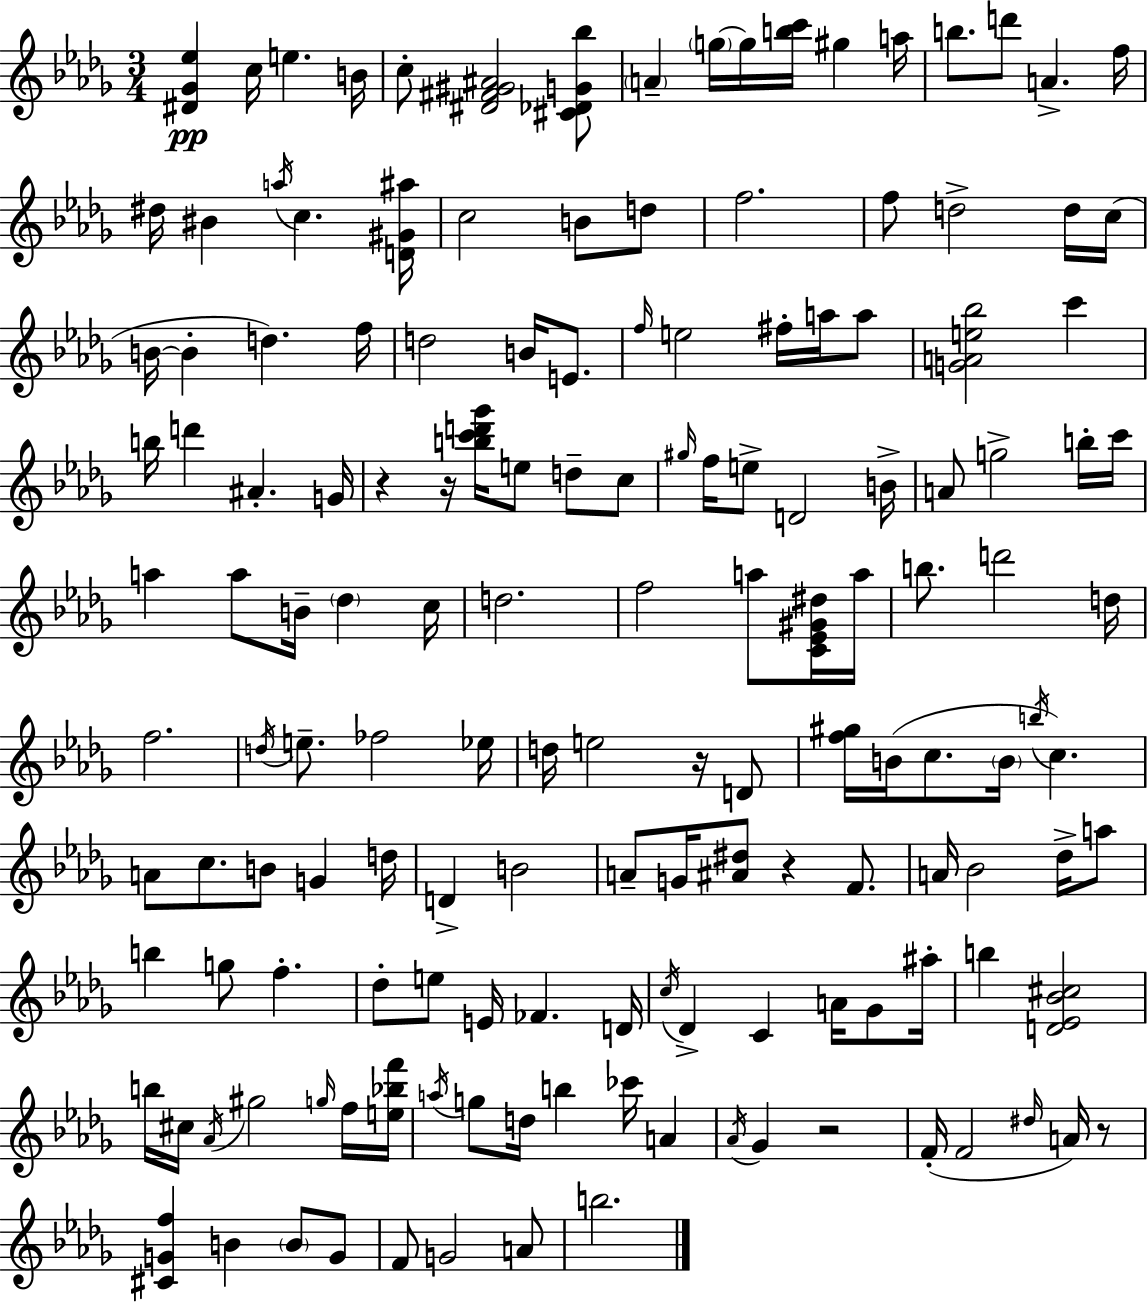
X:1
T:
M:3/4
L:1/8
K:Bbm
!pp![^DGe]2 c/2 =e3 =B/2 | .c [^D^F^G^A]4 [^C_D=Gb] | !tenuto!=A2 =g/2- =g/2 [=bc']/2 ^g2 =a/2 | =b3/2 =d' !accent!=A3 f/2 |
^d/2 ^B2 {/=a/2} c3 [=D^G^a]/2 | c4 =B =d | f6 | f !accent!=d4 =d/2 (c/2 |
=B/2- .=B2 =d3) f/2 | =d4 =B/2 =E3/2 | {f/2} =e4 .^f/2 =a/2 =a | [=G=A=eb]4 c'2 |
=b/2 =d'2 .^A3 =G/2 | z2 z/2 [=bc'=d'g']/2 =e !tenuto!=d c | {^g/2} f/2 !accent!=e =D4 !accent!=B/2 | =A !accent!=g4 .=b/2 c'/2 |
=a2 =a !tenuto!=B/2 d2 c/2 | =d6 | f4 =a [CE^G^d]/2 =a/2 | =b3/2 =d'4 =d/2 |
f6 | {/=d/2} !tenuto!=e3/2 _f4 _e/2 | =d/2 =e4 z/2 =D | [f^g]/2 (=B/2 c3/2 =B/2 {/=b/2} c3) |
=A c3/2 =B =G2 =d/2 | !accent!=D2 =B4 | !tenuto!=A =G/2 [^A^d] z2 F3/2 | =A/2 B4 !accent!d/2 =a |
=b2 =g .f3 | .d =e =E/2 _F3 =D/2 | {/c/2} !accent!D2 C2 =A/2 G .^a/2 | =b2 [=DE_B^c]4 |
=b/2 ^c/2 {/A/2} ^g4 {=g/2} f/2 [=e_bf']/2 | {/=a/2} =g =d/2 =b2 _c'/2 =A2 | {/A/2} G2 z4 | (.F/2 F4 {^d/2} =A/2) z |
[^C=Gf]2 =B2 =B =G | F =G4 =A | =b6 |]